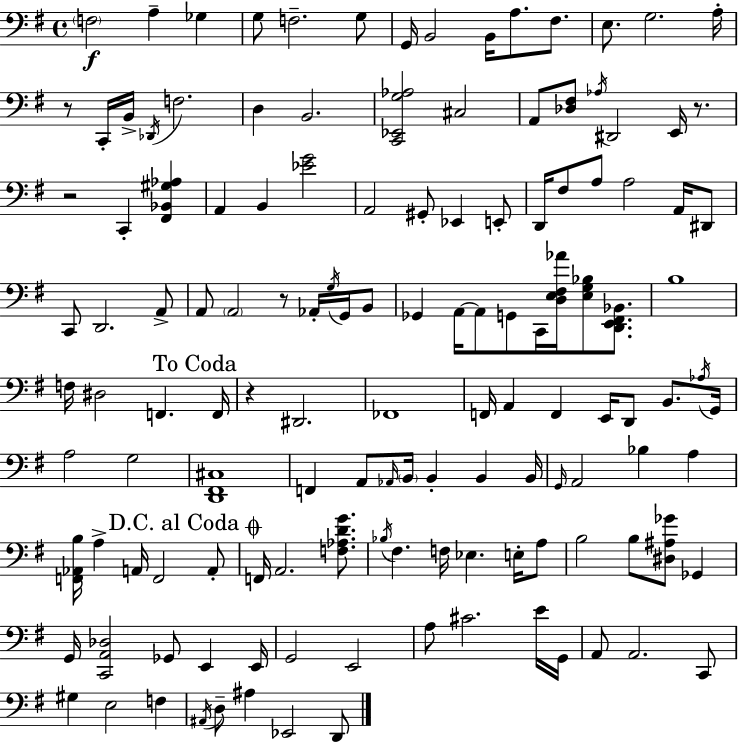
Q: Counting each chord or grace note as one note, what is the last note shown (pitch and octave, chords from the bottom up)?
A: D2